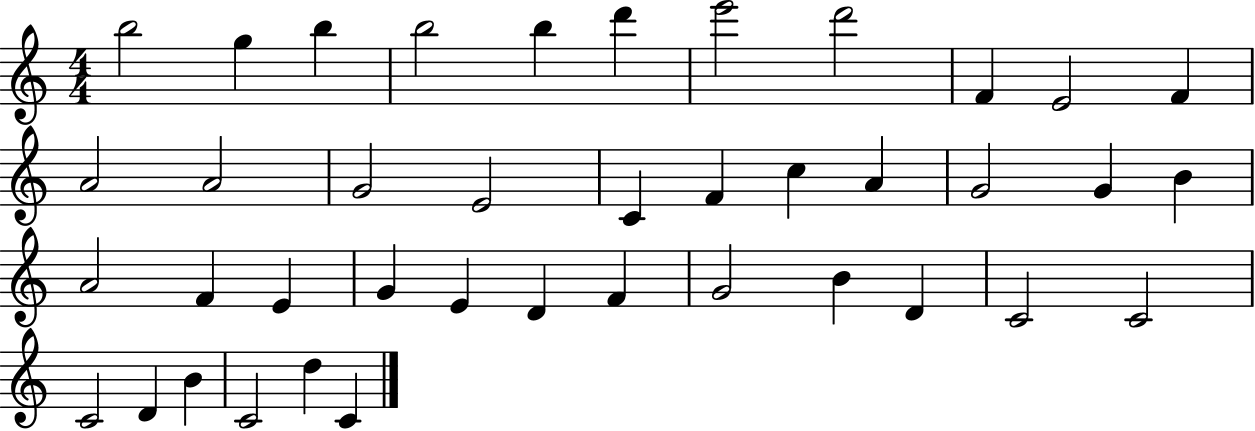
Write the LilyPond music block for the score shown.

{
  \clef treble
  \numericTimeSignature
  \time 4/4
  \key c \major
  b''2 g''4 b''4 | b''2 b''4 d'''4 | e'''2 d'''2 | f'4 e'2 f'4 | \break a'2 a'2 | g'2 e'2 | c'4 f'4 c''4 a'4 | g'2 g'4 b'4 | \break a'2 f'4 e'4 | g'4 e'4 d'4 f'4 | g'2 b'4 d'4 | c'2 c'2 | \break c'2 d'4 b'4 | c'2 d''4 c'4 | \bar "|."
}